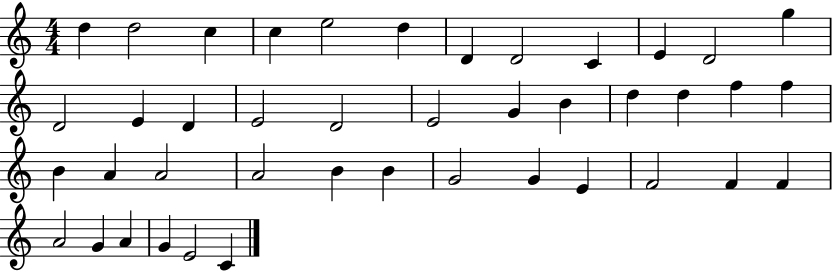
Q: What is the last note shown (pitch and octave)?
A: C4